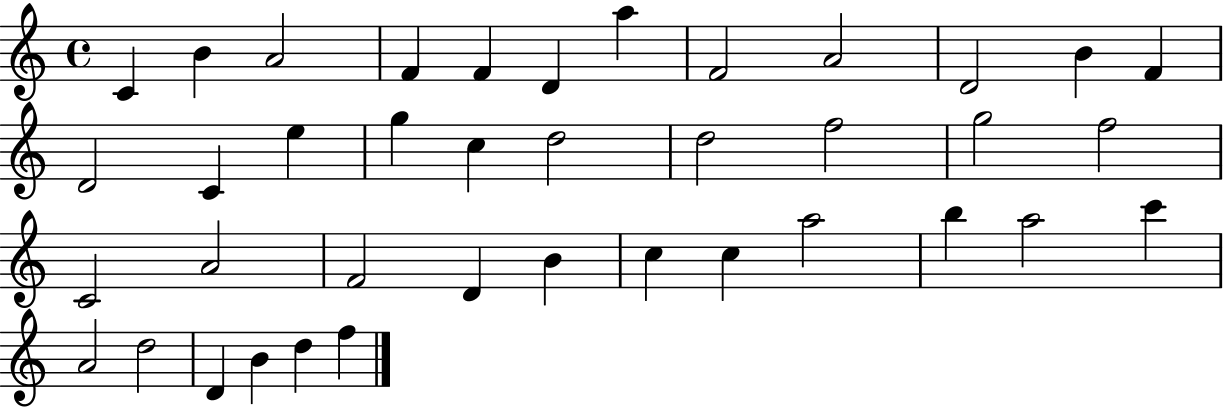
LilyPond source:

{
  \clef treble
  \time 4/4
  \defaultTimeSignature
  \key c \major
  c'4 b'4 a'2 | f'4 f'4 d'4 a''4 | f'2 a'2 | d'2 b'4 f'4 | \break d'2 c'4 e''4 | g''4 c''4 d''2 | d''2 f''2 | g''2 f''2 | \break c'2 a'2 | f'2 d'4 b'4 | c''4 c''4 a''2 | b''4 a''2 c'''4 | \break a'2 d''2 | d'4 b'4 d''4 f''4 | \bar "|."
}